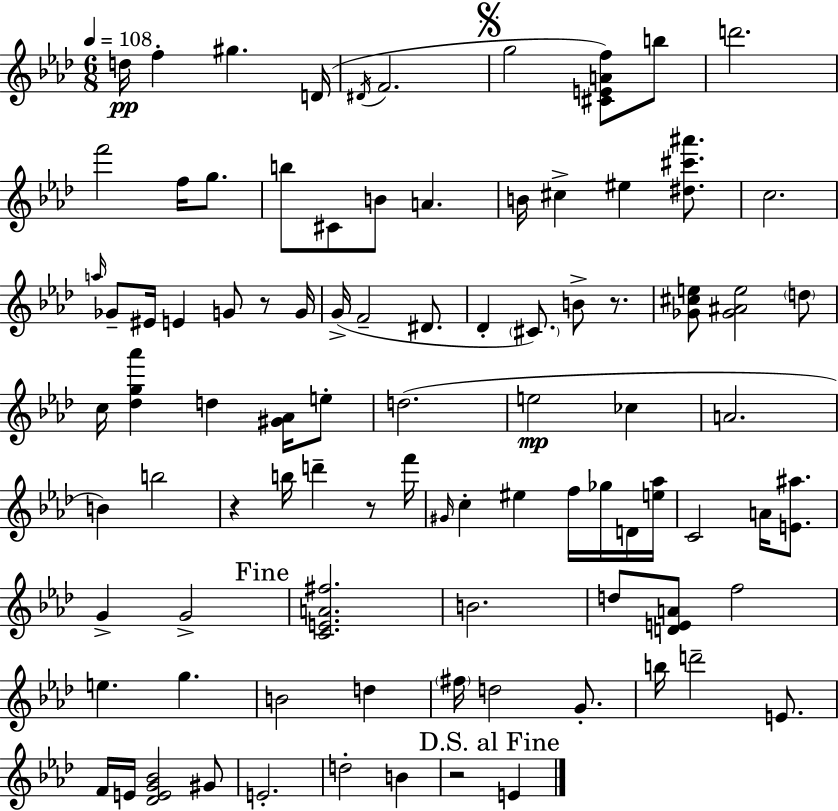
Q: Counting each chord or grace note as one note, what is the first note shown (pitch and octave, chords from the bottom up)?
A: D5